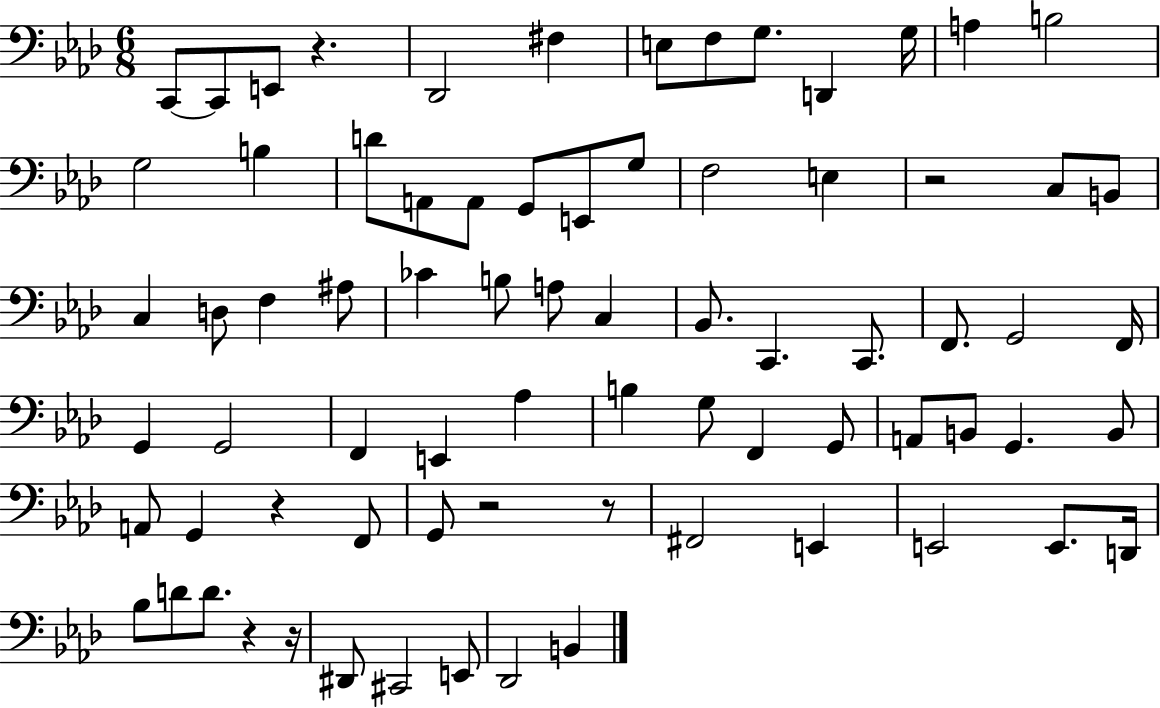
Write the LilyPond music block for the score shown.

{
  \clef bass
  \numericTimeSignature
  \time 6/8
  \key aes \major
  c,8~ c,8 e,8 r4. | des,2 fis4 | e8 f8 g8. d,4 g16 | a4 b2 | \break g2 b4 | d'8 a,8 a,8 g,8 e,8 g8 | f2 e4 | r2 c8 b,8 | \break c4 d8 f4 ais8 | ces'4 b8 a8 c4 | bes,8. c,4. c,8. | f,8. g,2 f,16 | \break g,4 g,2 | f,4 e,4 aes4 | b4 g8 f,4 g,8 | a,8 b,8 g,4. b,8 | \break a,8 g,4 r4 f,8 | g,8 r2 r8 | fis,2 e,4 | e,2 e,8. d,16 | \break bes8 d'8 d'8. r4 r16 | dis,8 cis,2 e,8 | des,2 b,4 | \bar "|."
}